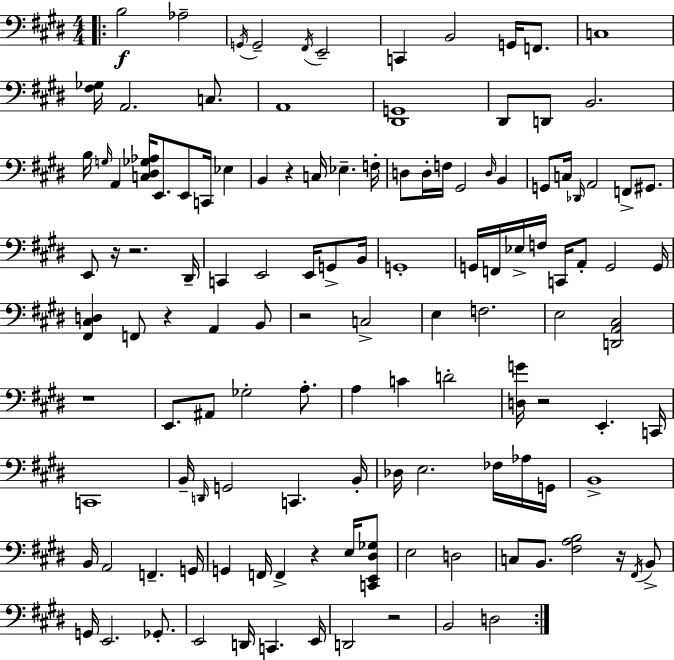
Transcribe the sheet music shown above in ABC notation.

X:1
T:
M:4/4
L:1/8
K:E clef=bass
|: !f!B,4 !tenuto!_A,4 | {/=G,,/2} !tenuto!=G,,4 {/F,,/2} !tenuto!E,,4 | =C,,2 B,,4 =G,,/2 =F,,3/2 | =C,8 |
[F,_G,]/2 A,,6 =C,3/2 | A,,8 | [D,,=G,,]8 | D,, =D,, B,,6 |
B,/2 {=G,/2} A,,2 [=C,D,_G,_A,]/2 E,,3/2 E,, =C,,/2 _E,2 | B,,2 z2 =C,/2 !tenuto!_E,3 .=F,/2 | =D, .=D,/2 =F,/2 G,,4 {=D,/2} B,,2 | =G,, =C,/2 {_D,,/2} A,,4 !accent!=F,, ^G,,3/2 |
E,, z/2 z6 !tenuto!D,,/2 | =C,,2 E,,4 E,,/2 !accent!=G,, B,,/2 | .=G,,8 | =G,,/2 =F,,/2 !accent!_E,/2 =F,/2 =C,,/2 .A,, =G,,4 =G,,/2 |
[F,,C,=D,]2 =F,, z2 A,,2 B,, | z4 !accent!=C,4 | E,2 =F,6 | E,4 [=D,,A,,C,]4 |
z8 | E,,3/2 ^A,, ._G,4 .=A,3/2 | A,2 =C2 .=D4 | [=D,=G]/2 z4 .E,,3 =C,,/2 |
=C,,8 | !tenuto!B,,/2 {=D,,/2} =G,,4 =C,,3 .B,,/2 | _D,/2 E,6 _F,/2 _A,/2 =G,,/2 | !accent!B,,8 |
B,,/2 A,,4 !tenuto!=F,,3 =G,,/2 | =G,,2 =F,,/2 !accent!=F,,2 z2 E,/2 [=C,,E,,D,_G,] | E,4 =D,4 | =C, B,,3/2 [F,A,B,]4 z/2 {/F,,/2} !accent!B,, |
=G,,/2 E,,6 ._G,,3/2 | E,,4 =D,,/2 =C,,3 E,,/2 | =D,,4 z4 | B,,4 =D,4 :|